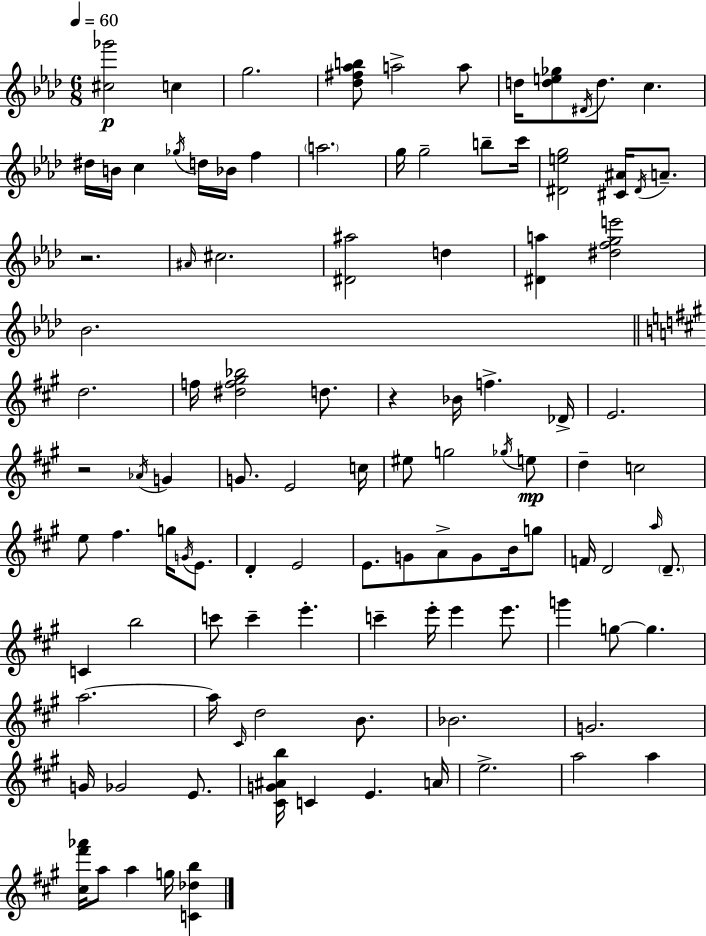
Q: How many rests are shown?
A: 3